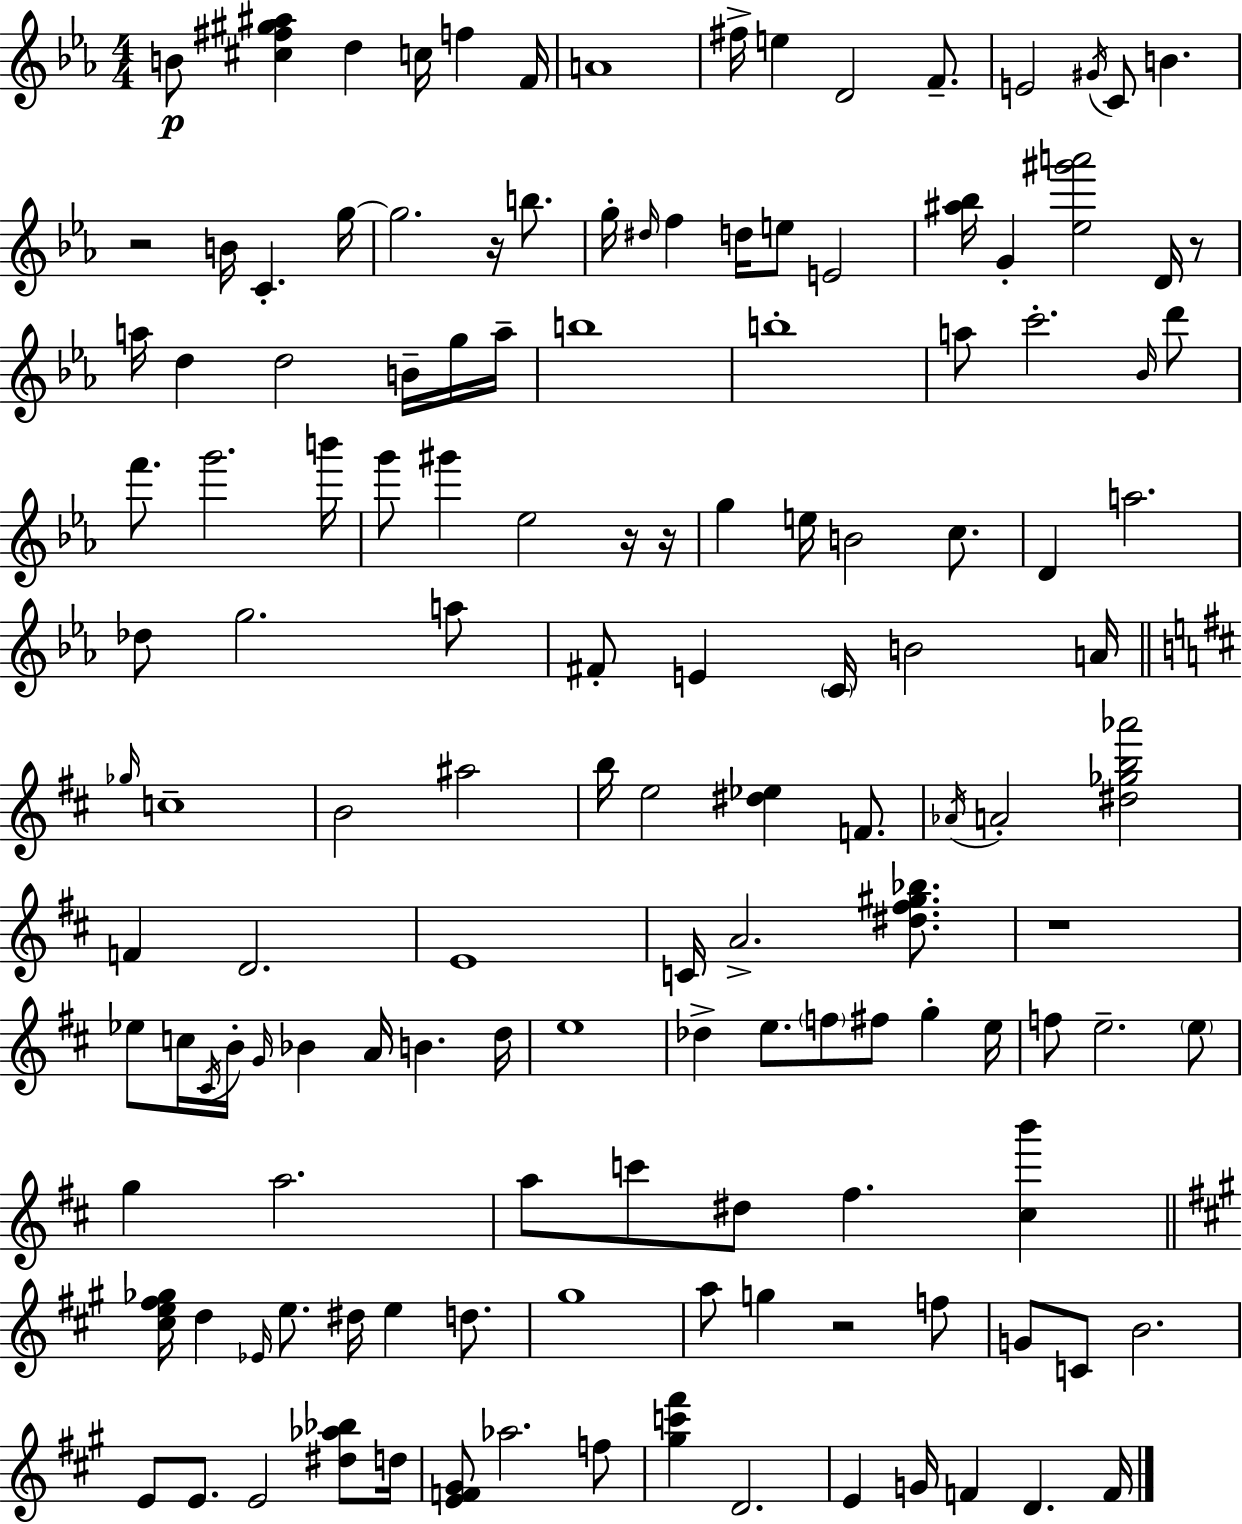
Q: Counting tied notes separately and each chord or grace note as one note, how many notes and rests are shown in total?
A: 141